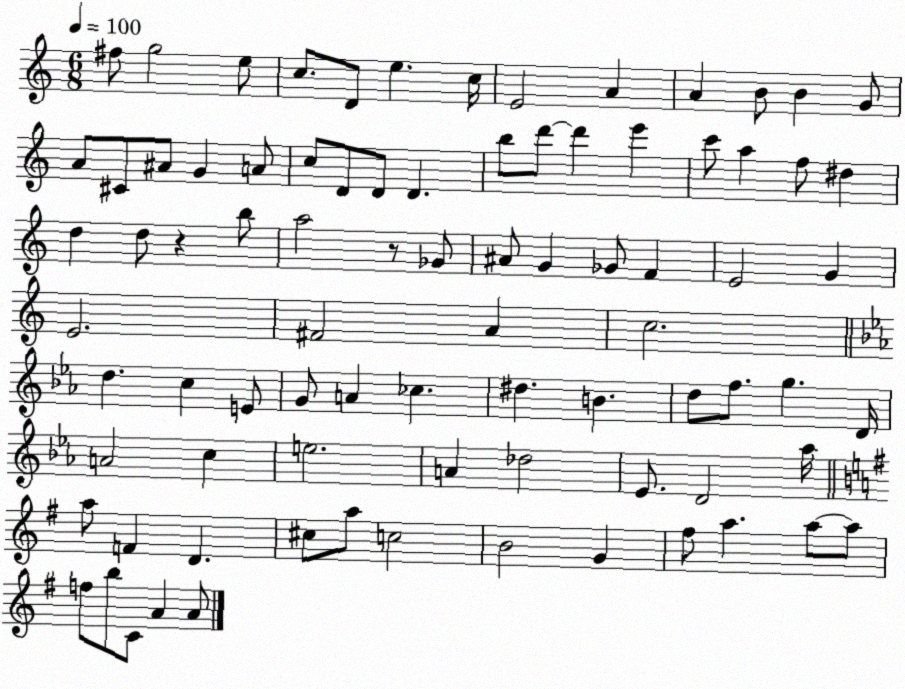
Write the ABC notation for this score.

X:1
T:
M:6/8
L:1/8
Q:1/4=100
K:C
^f g4 e | c3/2 D e3 c/2 | E4 A2 | A2 B B2 G |
A ^C ^A G2 =A | c D D D3 | b d'- d'2 e'2 | c' a2 f ^d2 |
d2 d z2 b | a4 z _G | ^A G2 _G F2 | E4 G2 |
E6 | ^F4 A2 | c6 ||
K:Eb
d3 c2 =E | G =A2 _c3 | ^d3 =B3 | d f3/2 g3 D/2 |
=A4 c2 | =e6 | =A2 _d4 | E3/2 D4 a/2 ||
K:G
a =F2 D3 | ^c a =c4 | B4 G2 | f a3 a- a |
=f b C A2 A |]